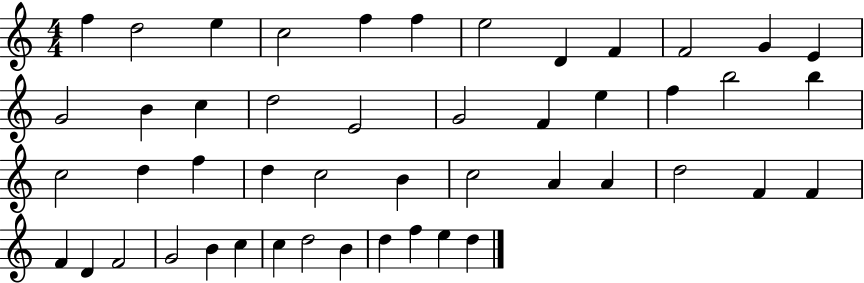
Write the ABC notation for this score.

X:1
T:
M:4/4
L:1/8
K:C
f2 d4 e2 | c4 f2 f2 | e4 D2 F2 | F4 G2 E2 |
G4 B2 c2 | d4 E4 | G4 F2 e2 | f2 b4 b2 |
c4 d2 f2 | d2 c4 B2 | c4 A2 A2 | d4 F2 F2 |
F2 D2 F4 | G4 B2 c2 | c2 d4 B2 | d2 f2 e2 d2 |]